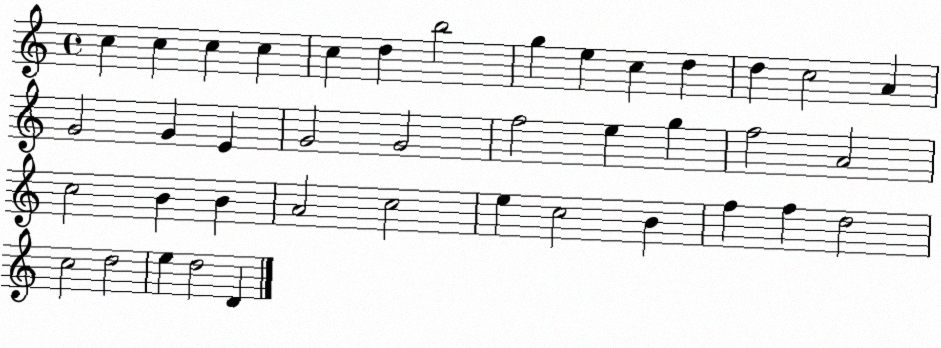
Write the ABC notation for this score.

X:1
T:
M:C
L:1/8
K:C
c2 c2 c2 c2 | c2 d2 b4 | g2 e2 c2 d2 | d2 c4 A2 |
G4 G2 E2 | G4 G4 | f4 e2 g2 | f4 A4 |
c4 B2 B2 | A4 c4 | e2 c4 B2 | f2 f2 d4 |
c4 d4 | e2 d4 D2 |]